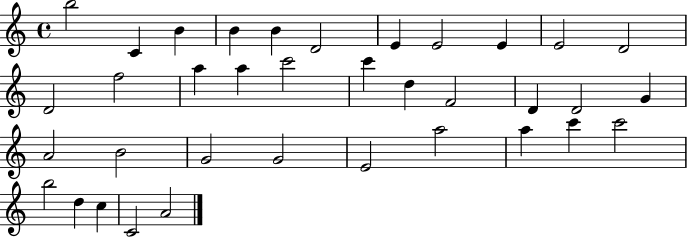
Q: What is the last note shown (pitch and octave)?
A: A4